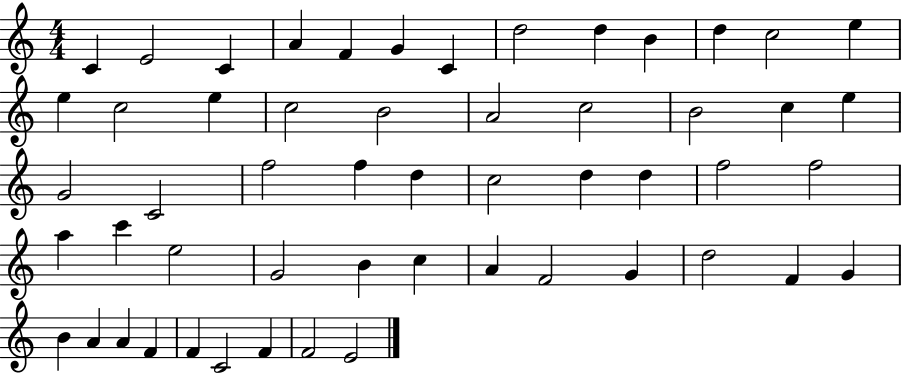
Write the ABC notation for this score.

X:1
T:
M:4/4
L:1/8
K:C
C2 E4 C2 | A2 F2 G2 C2 | d4 d2 B2 | d2 c4 e2 |
e2 c4 e2 | c4 B4 | A4 c4 | B4 c2 e2 |
G4 C4 | f4 f2 d2 | c4 d2 d2 | f4 f4 |
a2 c'2 e4 | G4 B2 c2 | A2 F4 G2 | d4 F2 G2 |
B2 A2 A2 F2 | F2 C4 F2 | F4 E4 |]